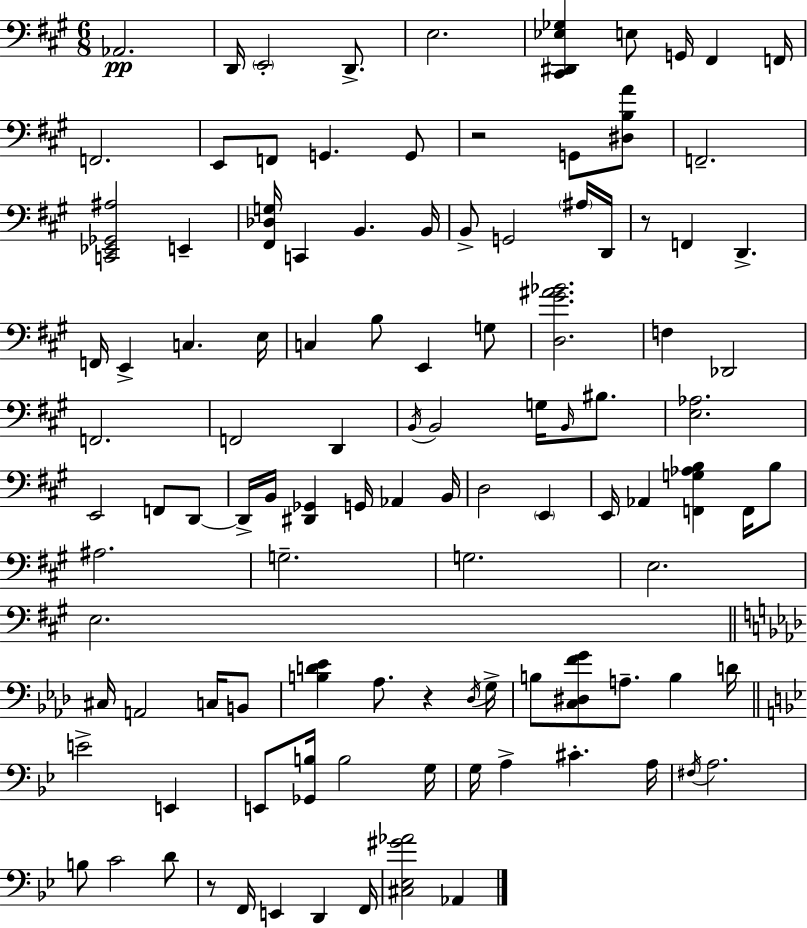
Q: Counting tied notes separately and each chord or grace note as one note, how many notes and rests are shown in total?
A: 109